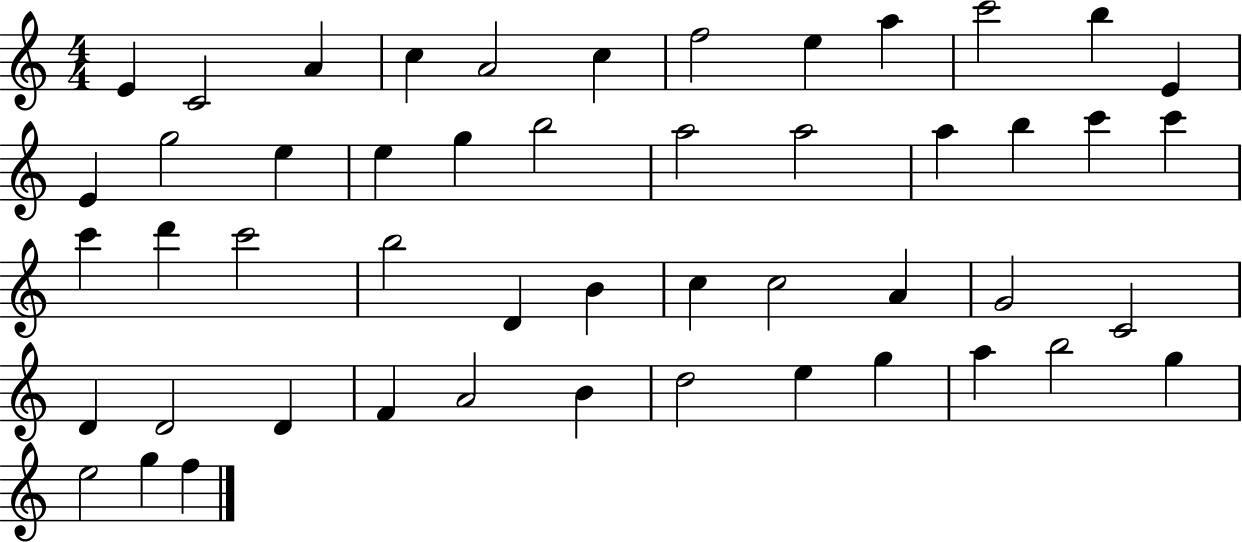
X:1
T:
M:4/4
L:1/8
K:C
E2 C4 A2 | c2 A4 c2 | f4 e2 a2 | c'4 b2 E2 |
E2 g4 e2 | e2 g2 b4 | a4 a4 | a2 b2 c'2 c'2 |
c'2 d'2 c'4 | b4 D2 B2 | c2 c4 A2 | G4 C4 |
D2 D4 D2 | F2 A4 B2 | d4 e2 g2 | a2 b4 g2 |
e4 g2 f2 |]